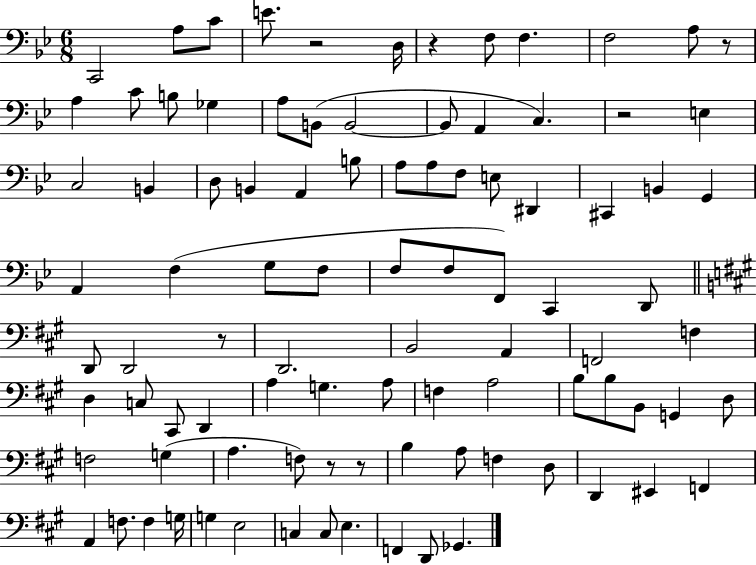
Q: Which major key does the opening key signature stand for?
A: Bb major